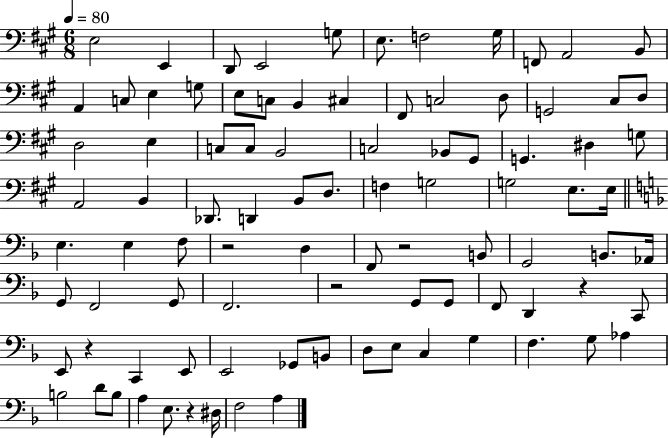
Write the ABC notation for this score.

X:1
T:
M:6/8
L:1/8
Q:1/4=80
K:A clef=bass
E,4 E,,2 | D,, E,,4 =G, | E,3/2 =F,4 G,/2 | =F,, A,,4 B,, |
A,,2 =C, E,2 =G, | E, =C, B,,2 ^C,2 | F,, =C,4 D, | =G,,4 C, D, |
D,4 E,2 | =C, =C, B,,4 | =C,4 _B,, G,, | =G,,3 ^D,2 =G, |
A,,4 B,,2 | _D,,3/2 =D,,2 B,, =D,3/2 | =F,2 =G,4 | =G,4 E,3/2 E,/2 ||
K:F clef=bass
E,3 E,2 F, | z4 D,2 | F,, z4 =B,, | G,,4 =B,,3/2 _A,,/2 |
G,, F,,4 G,, | F,,6 | z4 G,, G,, | F,, D,,2 z2 C,, |
E,, z2 C,,2 E,, | E,,4 _G,, =B,, | D, E, C,2 G,2 | F,3 G, _A,2 |
=B,4 D =B, | A,2 E,3/2 z2 ^D,/2 | F,4 A,2 |]